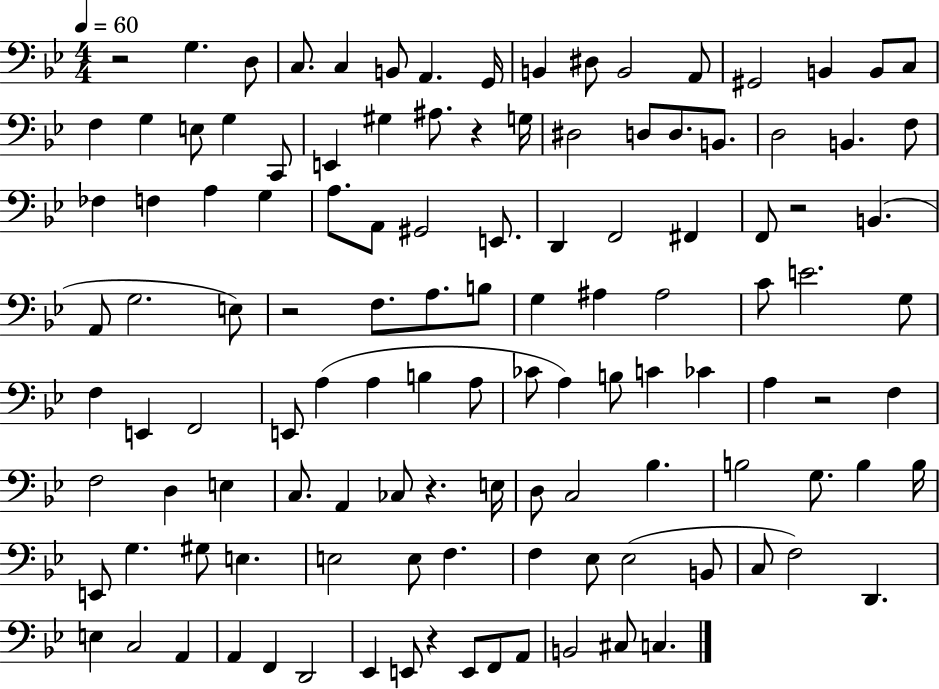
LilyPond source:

{
  \clef bass
  \numericTimeSignature
  \time 4/4
  \key bes \major
  \tempo 4 = 60
  r2 g4. d8 | c8. c4 b,8 a,4. g,16 | b,4 dis8 b,2 a,8 | gis,2 b,4 b,8 c8 | \break f4 g4 e8 g4 c,8 | e,4 gis4 ais8. r4 g16 | dis2 d8 d8. b,8. | d2 b,4. f8 | \break fes4 f4 a4 g4 | a8. a,8 gis,2 e,8. | d,4 f,2 fis,4 | f,8 r2 b,4.( | \break a,8 g2. e8) | r2 f8. a8. b8 | g4 ais4 ais2 | c'8 e'2. g8 | \break f4 e,4 f,2 | e,8 a4( a4 b4 a8 | ces'8 a4) b8 c'4 ces'4 | a4 r2 f4 | \break f2 d4 e4 | c8. a,4 ces8 r4. e16 | d8 c2 bes4. | b2 g8. b4 b16 | \break e,8 g4. gis8 e4. | e2 e8 f4. | f4 ees8 ees2( b,8 | c8 f2) d,4. | \break e4 c2 a,4 | a,4 f,4 d,2 | ees,4 e,8 r4 e,8 f,8 a,8 | b,2 cis8 c4. | \break \bar "|."
}